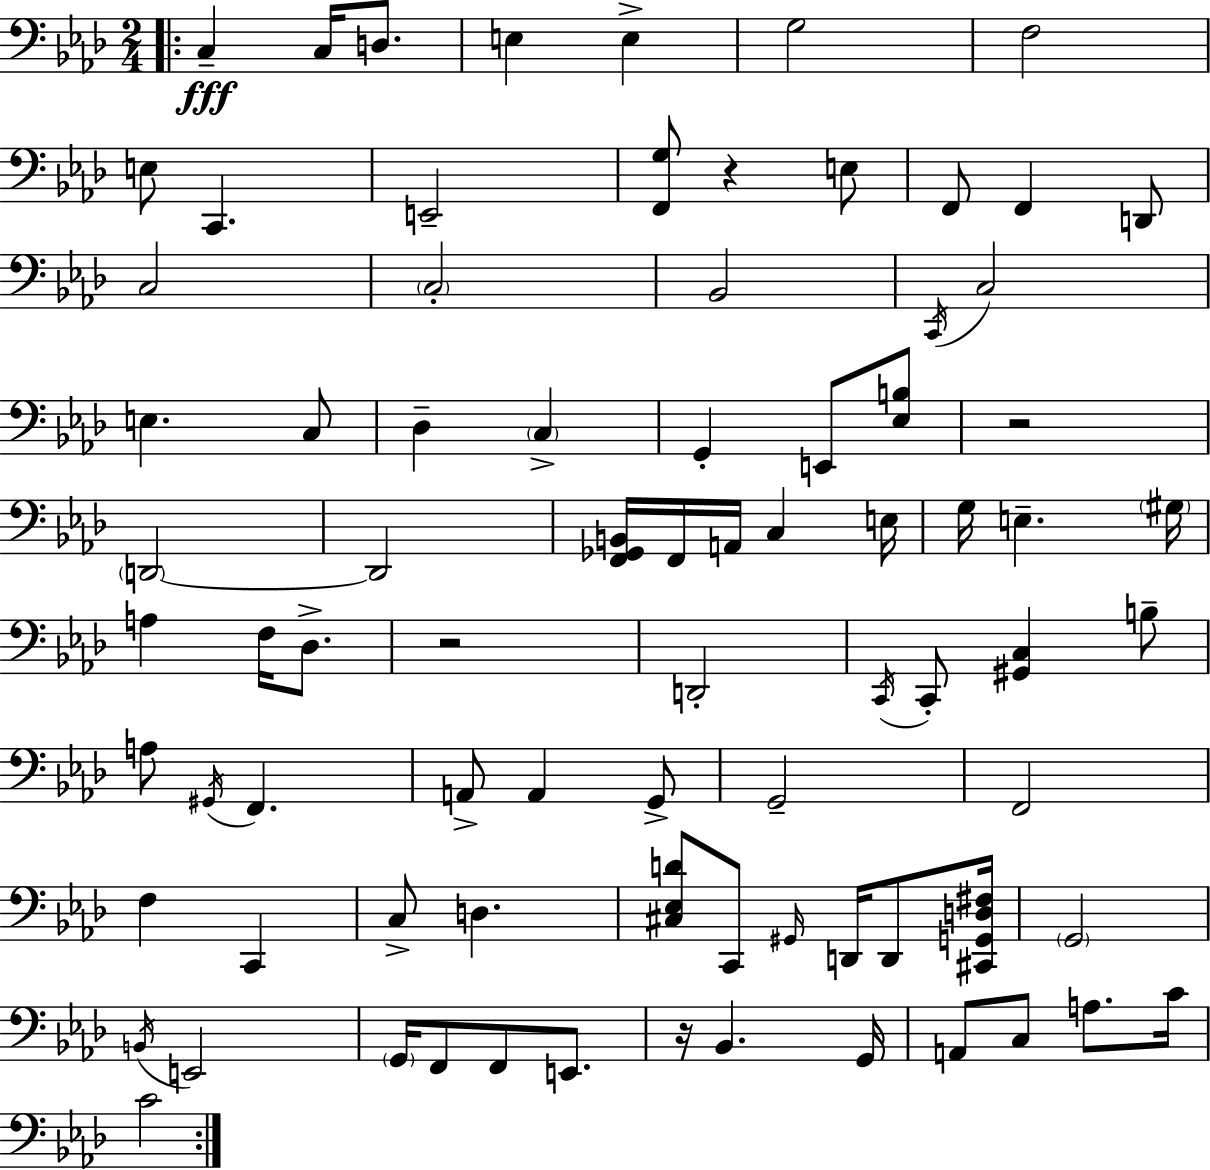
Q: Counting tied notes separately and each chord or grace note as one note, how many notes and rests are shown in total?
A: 81